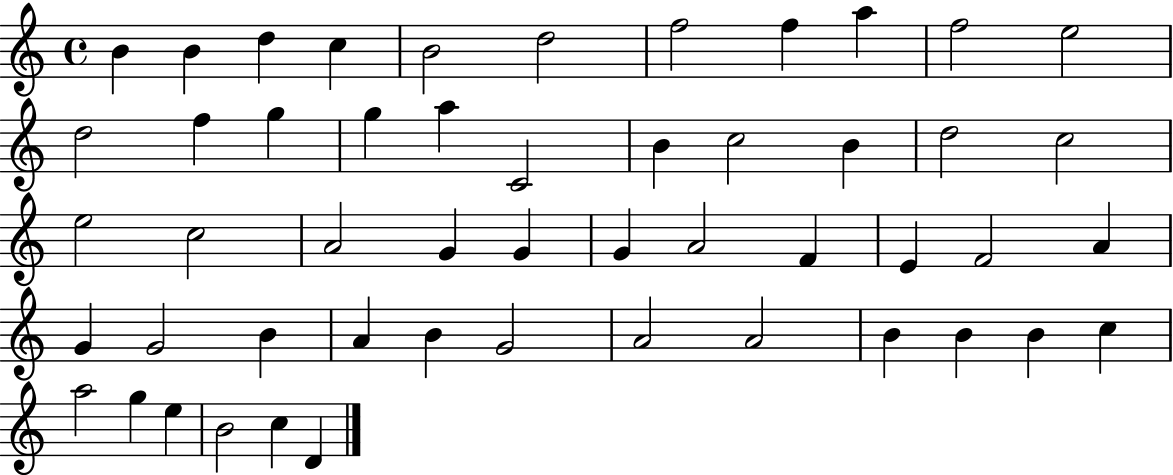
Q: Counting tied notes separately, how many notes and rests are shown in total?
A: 51